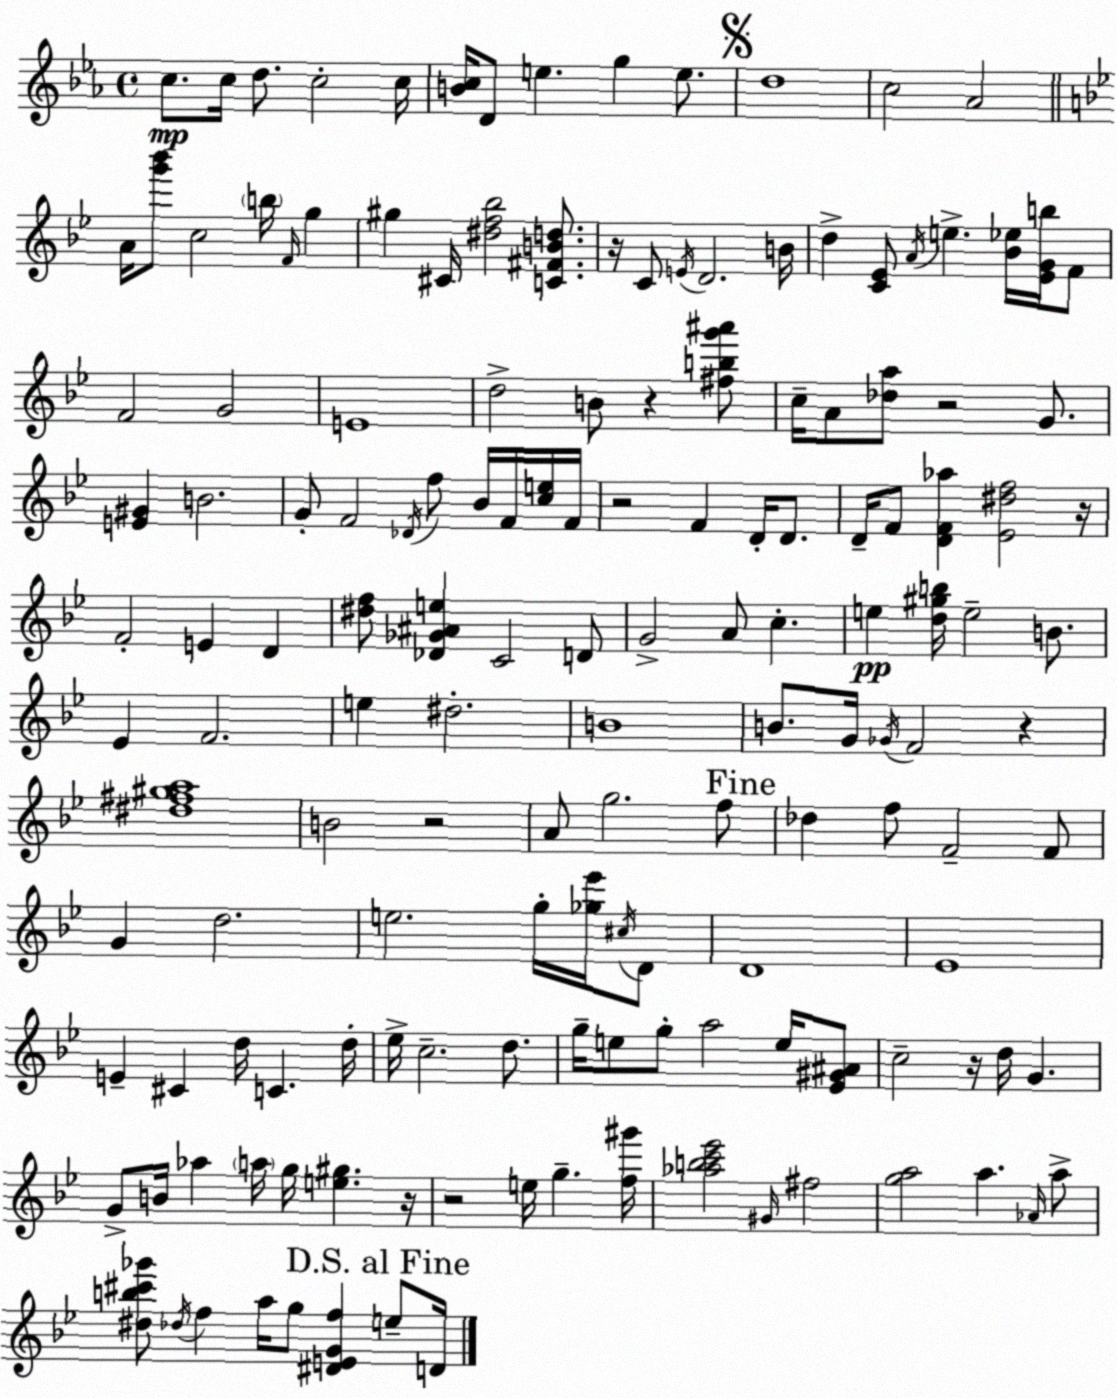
X:1
T:
M:C
L:1/8
K:Cm
!mp!c3/2 c/2 d3/2 .c4 c/2 | [=Bc]/2 D =e3 g2 =e3/2 !segno!| d8 | c4 A4 ||
K:Bb
A/2 [g'b'] c4 =b/2 {F/2} g2 | ^g2 ^C/2 [^dfb]4 [=C^F=B=d]3/2 | z/2 C {/=E/2} D6 =B/2 | !accent!d2 [CE] {/A/2} !accent!=e3 [B_e]/2 [_EG=b]/2 F |
F4 G4 | =E8 | !accent!d4 =B z2 [^f=bg'^a'] | !tenuto!c/2 A [_da] z4 G3/2 |
[=E^G]2 =B6 | .G F4 {/_D/2} f B/2 F/2 [c=e]/2 F/2 | z4 F2 .D/2 D3/2 | !tenuto!D/2 F [DF_a]2 [E^df]4 z/2 |
.F4 =E2 D2 | [^df] [_D_G^A=e]2 C4 =D | !accent!G4 A .c3 | !pp!=e2 [d^g=b]/2 !tenuto!=e4 =B3/2 |
E2 F6 | =e2 .^d6 | =B8 | =B3/2 G/2 {/_G/2} F4 z2 |
[^d^f^ga]8 | =B4 z4 | A g6 f "^Fine"| _d2 f !tenuto!F4 F |
G2 d6 | =e6 .g/2 [_g_e']/2 {/^c/2} D | D8 | E8 |
!tenuto!=E2 ^C2 d/2 =C3 .d/2 | !accent!e/2 !tenuto!c6 d3/2 | !tenuto!g/2 =e .g a4 =e/2 [_E^G^A] | !tenuto!c4 z/2 d/2 G3 |
!accent!G =B/2 _a2 =a/2 g/2 [=e^g]3 z/2 | z4 =e/2 !tenuto!g3 [f^g']/2 | [_a=bc'e']4 {^G/2} ^f4 | [ga]4 a3 {_A/2} !accent!=a |
[^d=b^c'_g'] {/_d/2} f2 a/2 =g [^D=E=Gf]2 !tenuto!=e =D/2 "^D.S. al Fine"|]